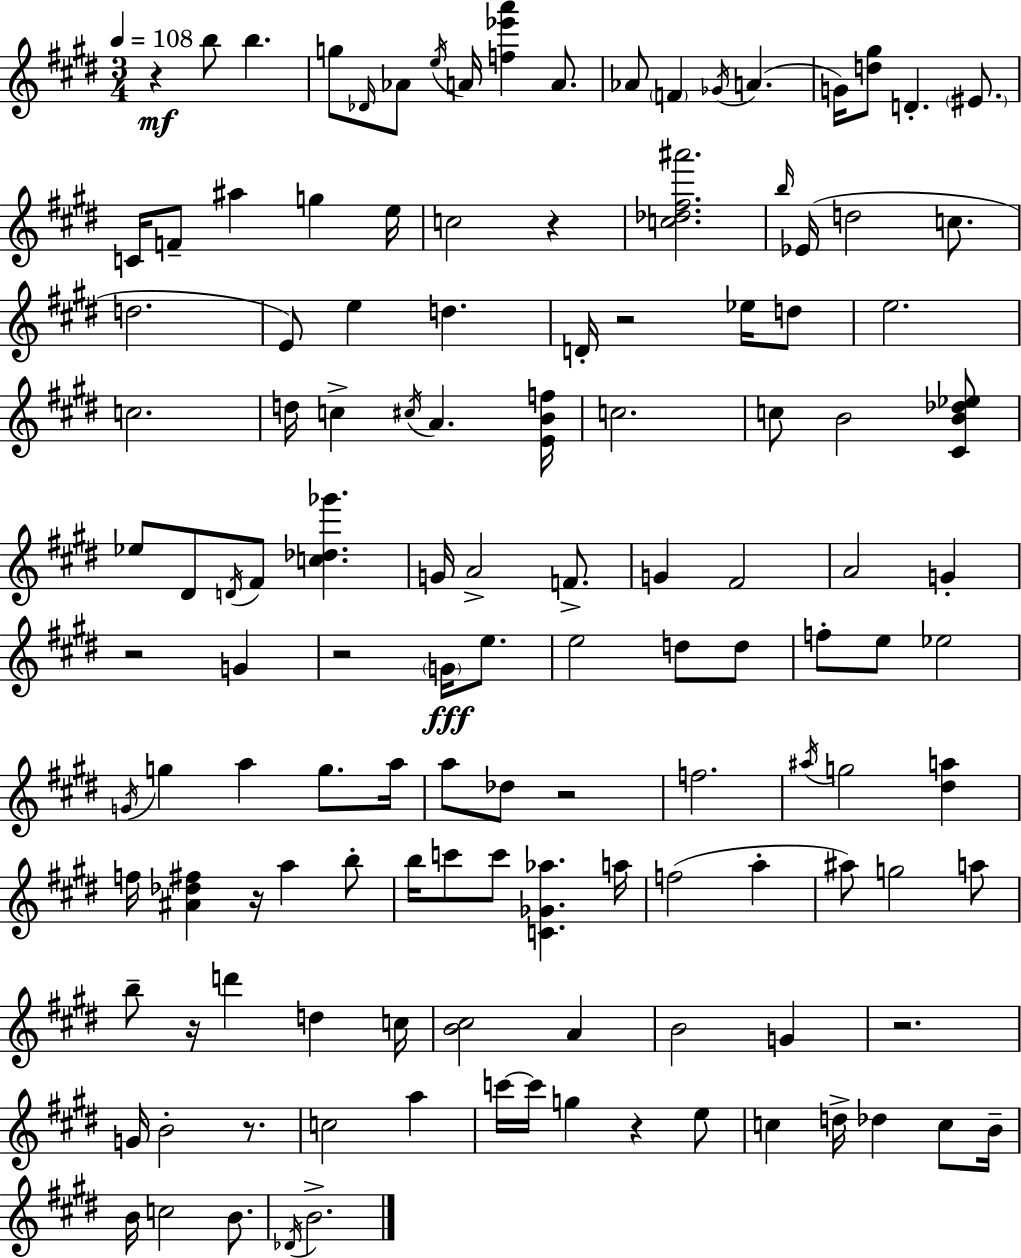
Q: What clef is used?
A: treble